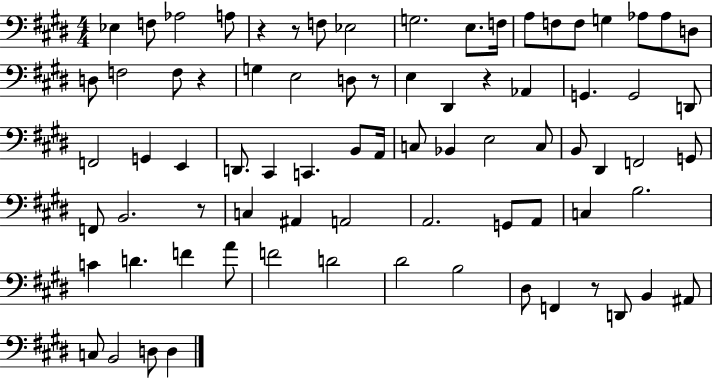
Eb3/q F3/e Ab3/h A3/e R/q R/e F3/e Eb3/h G3/h. E3/e. F3/s A3/e F3/e F3/e G3/q Ab3/e Ab3/e D3/e D3/e F3/h F3/e R/q G3/q E3/h D3/e R/e E3/q D#2/q R/q Ab2/q G2/q. G2/h D2/e F2/h G2/q E2/q D2/e. C#2/q C2/q. B2/e A2/s C3/e Bb2/q E3/h C3/e B2/e D#2/q F2/h G2/e F2/e B2/h. R/e C3/q A#2/q A2/h A2/h. G2/e A2/e C3/q B3/h. C4/q D4/q. F4/q A4/e F4/h D4/h D#4/h B3/h D#3/e F2/q R/e D2/e B2/q A#2/e C3/e B2/h D3/e D3/q